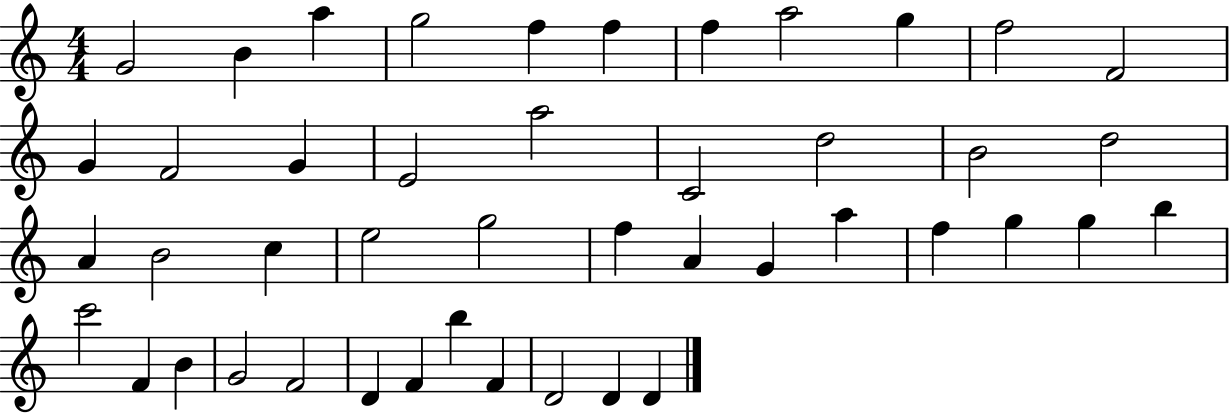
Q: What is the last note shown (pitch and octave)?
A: D4